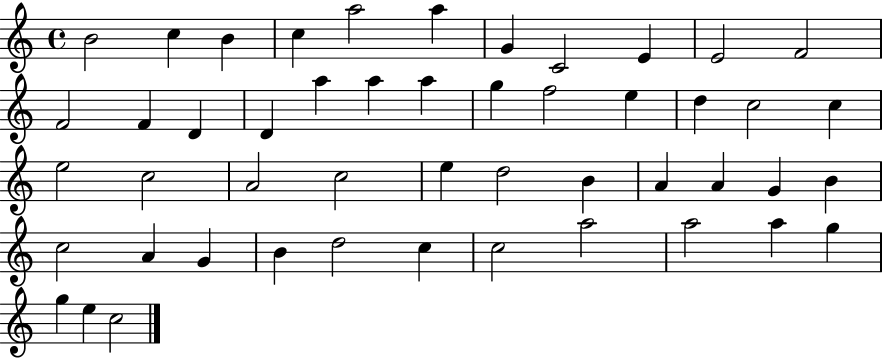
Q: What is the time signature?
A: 4/4